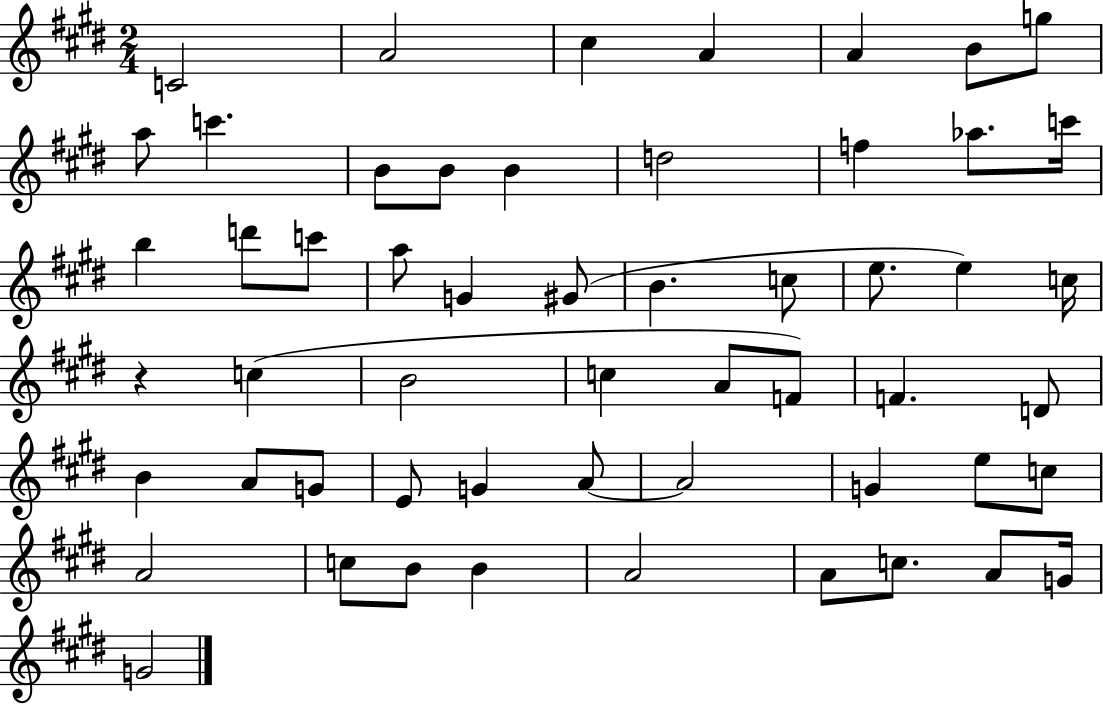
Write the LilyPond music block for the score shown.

{
  \clef treble
  \numericTimeSignature
  \time 2/4
  \key e \major
  c'2 | a'2 | cis''4 a'4 | a'4 b'8 g''8 | \break a''8 c'''4. | b'8 b'8 b'4 | d''2 | f''4 aes''8. c'''16 | \break b''4 d'''8 c'''8 | a''8 g'4 gis'8( | b'4. c''8 | e''8. e''4) c''16 | \break r4 c''4( | b'2 | c''4 a'8 f'8) | f'4. d'8 | \break b'4 a'8 g'8 | e'8 g'4 a'8~ | a'2 | g'4 e''8 c''8 | \break a'2 | c''8 b'8 b'4 | a'2 | a'8 c''8. a'8 g'16 | \break g'2 | \bar "|."
}